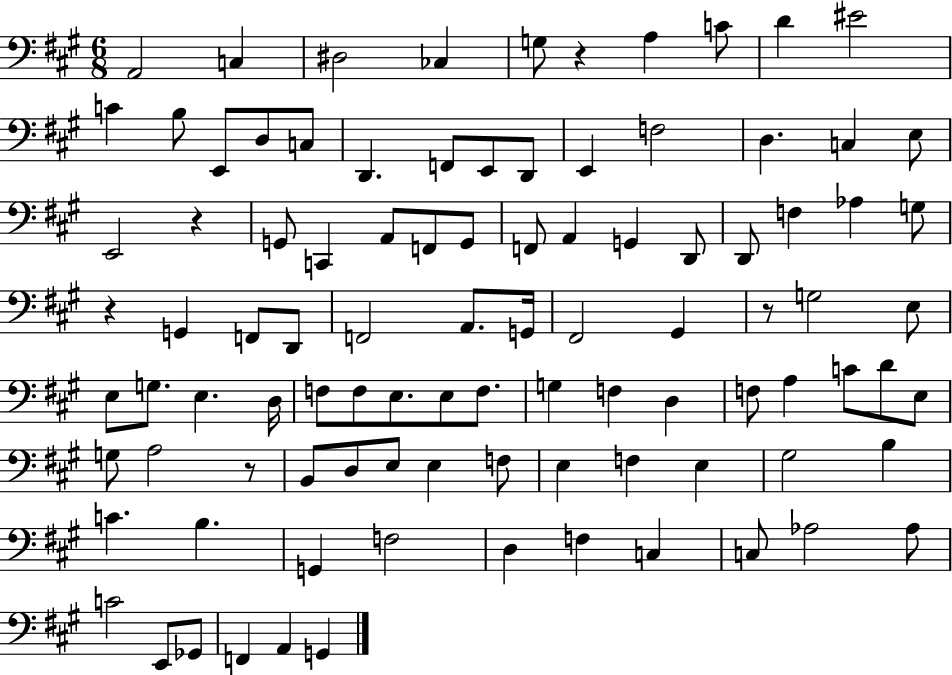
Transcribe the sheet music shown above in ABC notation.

X:1
T:
M:6/8
L:1/8
K:A clef=bass
A,,4 =C,2 | ^D,4 _C,2 | =G, z2 A,2 =C | D2 ^E4 |
=C2 B, E,, D, =C, | D,,3 =F,, E,, D,, | E,,2 =F,4 | D,3 =C,2 E, |
E,,4 z2 | =G,, =C,,2 A,, =F,, =G,, | =F,, A,,2 =G,,2 D,, | D,, =F,2 _A,2 =G, |
z2 =G,,2 =F,, D,, | =F,,4 A,,3/2 =G,,/2 | F,,4 G,,2 | z =G,4 E, |
E, =G,3/2 E,3 D,/2 | =F, =F, E,3/2 E, =F,3/2 | =G,2 =F,2 D,2 | =F, A,2 =C D E, |
=G, A,4 z | B,, D, E, E,2 =F, | E,2 =F,2 E,2 | G,4 B,2 |
=C3 B,3 | =G,,2 =F,4 | D,2 =F,2 =C,2 | =C, _A,4 _A, |
=C4 E,, _G,, | =F,,2 A,,2 =G,,2 |]